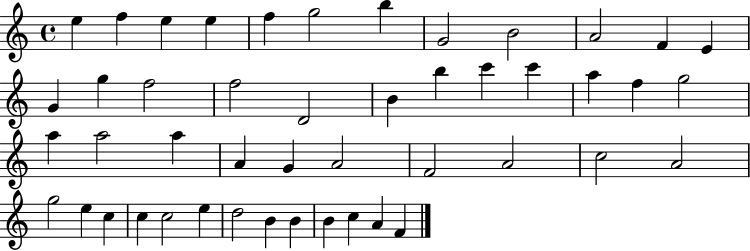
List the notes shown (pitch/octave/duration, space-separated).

E5/q F5/q E5/q E5/q F5/q G5/h B5/q G4/h B4/h A4/h F4/q E4/q G4/q G5/q F5/h F5/h D4/h B4/q B5/q C6/q C6/q A5/q F5/q G5/h A5/q A5/h A5/q A4/q G4/q A4/h F4/h A4/h C5/h A4/h G5/h E5/q C5/q C5/q C5/h E5/q D5/h B4/q B4/q B4/q C5/q A4/q F4/q